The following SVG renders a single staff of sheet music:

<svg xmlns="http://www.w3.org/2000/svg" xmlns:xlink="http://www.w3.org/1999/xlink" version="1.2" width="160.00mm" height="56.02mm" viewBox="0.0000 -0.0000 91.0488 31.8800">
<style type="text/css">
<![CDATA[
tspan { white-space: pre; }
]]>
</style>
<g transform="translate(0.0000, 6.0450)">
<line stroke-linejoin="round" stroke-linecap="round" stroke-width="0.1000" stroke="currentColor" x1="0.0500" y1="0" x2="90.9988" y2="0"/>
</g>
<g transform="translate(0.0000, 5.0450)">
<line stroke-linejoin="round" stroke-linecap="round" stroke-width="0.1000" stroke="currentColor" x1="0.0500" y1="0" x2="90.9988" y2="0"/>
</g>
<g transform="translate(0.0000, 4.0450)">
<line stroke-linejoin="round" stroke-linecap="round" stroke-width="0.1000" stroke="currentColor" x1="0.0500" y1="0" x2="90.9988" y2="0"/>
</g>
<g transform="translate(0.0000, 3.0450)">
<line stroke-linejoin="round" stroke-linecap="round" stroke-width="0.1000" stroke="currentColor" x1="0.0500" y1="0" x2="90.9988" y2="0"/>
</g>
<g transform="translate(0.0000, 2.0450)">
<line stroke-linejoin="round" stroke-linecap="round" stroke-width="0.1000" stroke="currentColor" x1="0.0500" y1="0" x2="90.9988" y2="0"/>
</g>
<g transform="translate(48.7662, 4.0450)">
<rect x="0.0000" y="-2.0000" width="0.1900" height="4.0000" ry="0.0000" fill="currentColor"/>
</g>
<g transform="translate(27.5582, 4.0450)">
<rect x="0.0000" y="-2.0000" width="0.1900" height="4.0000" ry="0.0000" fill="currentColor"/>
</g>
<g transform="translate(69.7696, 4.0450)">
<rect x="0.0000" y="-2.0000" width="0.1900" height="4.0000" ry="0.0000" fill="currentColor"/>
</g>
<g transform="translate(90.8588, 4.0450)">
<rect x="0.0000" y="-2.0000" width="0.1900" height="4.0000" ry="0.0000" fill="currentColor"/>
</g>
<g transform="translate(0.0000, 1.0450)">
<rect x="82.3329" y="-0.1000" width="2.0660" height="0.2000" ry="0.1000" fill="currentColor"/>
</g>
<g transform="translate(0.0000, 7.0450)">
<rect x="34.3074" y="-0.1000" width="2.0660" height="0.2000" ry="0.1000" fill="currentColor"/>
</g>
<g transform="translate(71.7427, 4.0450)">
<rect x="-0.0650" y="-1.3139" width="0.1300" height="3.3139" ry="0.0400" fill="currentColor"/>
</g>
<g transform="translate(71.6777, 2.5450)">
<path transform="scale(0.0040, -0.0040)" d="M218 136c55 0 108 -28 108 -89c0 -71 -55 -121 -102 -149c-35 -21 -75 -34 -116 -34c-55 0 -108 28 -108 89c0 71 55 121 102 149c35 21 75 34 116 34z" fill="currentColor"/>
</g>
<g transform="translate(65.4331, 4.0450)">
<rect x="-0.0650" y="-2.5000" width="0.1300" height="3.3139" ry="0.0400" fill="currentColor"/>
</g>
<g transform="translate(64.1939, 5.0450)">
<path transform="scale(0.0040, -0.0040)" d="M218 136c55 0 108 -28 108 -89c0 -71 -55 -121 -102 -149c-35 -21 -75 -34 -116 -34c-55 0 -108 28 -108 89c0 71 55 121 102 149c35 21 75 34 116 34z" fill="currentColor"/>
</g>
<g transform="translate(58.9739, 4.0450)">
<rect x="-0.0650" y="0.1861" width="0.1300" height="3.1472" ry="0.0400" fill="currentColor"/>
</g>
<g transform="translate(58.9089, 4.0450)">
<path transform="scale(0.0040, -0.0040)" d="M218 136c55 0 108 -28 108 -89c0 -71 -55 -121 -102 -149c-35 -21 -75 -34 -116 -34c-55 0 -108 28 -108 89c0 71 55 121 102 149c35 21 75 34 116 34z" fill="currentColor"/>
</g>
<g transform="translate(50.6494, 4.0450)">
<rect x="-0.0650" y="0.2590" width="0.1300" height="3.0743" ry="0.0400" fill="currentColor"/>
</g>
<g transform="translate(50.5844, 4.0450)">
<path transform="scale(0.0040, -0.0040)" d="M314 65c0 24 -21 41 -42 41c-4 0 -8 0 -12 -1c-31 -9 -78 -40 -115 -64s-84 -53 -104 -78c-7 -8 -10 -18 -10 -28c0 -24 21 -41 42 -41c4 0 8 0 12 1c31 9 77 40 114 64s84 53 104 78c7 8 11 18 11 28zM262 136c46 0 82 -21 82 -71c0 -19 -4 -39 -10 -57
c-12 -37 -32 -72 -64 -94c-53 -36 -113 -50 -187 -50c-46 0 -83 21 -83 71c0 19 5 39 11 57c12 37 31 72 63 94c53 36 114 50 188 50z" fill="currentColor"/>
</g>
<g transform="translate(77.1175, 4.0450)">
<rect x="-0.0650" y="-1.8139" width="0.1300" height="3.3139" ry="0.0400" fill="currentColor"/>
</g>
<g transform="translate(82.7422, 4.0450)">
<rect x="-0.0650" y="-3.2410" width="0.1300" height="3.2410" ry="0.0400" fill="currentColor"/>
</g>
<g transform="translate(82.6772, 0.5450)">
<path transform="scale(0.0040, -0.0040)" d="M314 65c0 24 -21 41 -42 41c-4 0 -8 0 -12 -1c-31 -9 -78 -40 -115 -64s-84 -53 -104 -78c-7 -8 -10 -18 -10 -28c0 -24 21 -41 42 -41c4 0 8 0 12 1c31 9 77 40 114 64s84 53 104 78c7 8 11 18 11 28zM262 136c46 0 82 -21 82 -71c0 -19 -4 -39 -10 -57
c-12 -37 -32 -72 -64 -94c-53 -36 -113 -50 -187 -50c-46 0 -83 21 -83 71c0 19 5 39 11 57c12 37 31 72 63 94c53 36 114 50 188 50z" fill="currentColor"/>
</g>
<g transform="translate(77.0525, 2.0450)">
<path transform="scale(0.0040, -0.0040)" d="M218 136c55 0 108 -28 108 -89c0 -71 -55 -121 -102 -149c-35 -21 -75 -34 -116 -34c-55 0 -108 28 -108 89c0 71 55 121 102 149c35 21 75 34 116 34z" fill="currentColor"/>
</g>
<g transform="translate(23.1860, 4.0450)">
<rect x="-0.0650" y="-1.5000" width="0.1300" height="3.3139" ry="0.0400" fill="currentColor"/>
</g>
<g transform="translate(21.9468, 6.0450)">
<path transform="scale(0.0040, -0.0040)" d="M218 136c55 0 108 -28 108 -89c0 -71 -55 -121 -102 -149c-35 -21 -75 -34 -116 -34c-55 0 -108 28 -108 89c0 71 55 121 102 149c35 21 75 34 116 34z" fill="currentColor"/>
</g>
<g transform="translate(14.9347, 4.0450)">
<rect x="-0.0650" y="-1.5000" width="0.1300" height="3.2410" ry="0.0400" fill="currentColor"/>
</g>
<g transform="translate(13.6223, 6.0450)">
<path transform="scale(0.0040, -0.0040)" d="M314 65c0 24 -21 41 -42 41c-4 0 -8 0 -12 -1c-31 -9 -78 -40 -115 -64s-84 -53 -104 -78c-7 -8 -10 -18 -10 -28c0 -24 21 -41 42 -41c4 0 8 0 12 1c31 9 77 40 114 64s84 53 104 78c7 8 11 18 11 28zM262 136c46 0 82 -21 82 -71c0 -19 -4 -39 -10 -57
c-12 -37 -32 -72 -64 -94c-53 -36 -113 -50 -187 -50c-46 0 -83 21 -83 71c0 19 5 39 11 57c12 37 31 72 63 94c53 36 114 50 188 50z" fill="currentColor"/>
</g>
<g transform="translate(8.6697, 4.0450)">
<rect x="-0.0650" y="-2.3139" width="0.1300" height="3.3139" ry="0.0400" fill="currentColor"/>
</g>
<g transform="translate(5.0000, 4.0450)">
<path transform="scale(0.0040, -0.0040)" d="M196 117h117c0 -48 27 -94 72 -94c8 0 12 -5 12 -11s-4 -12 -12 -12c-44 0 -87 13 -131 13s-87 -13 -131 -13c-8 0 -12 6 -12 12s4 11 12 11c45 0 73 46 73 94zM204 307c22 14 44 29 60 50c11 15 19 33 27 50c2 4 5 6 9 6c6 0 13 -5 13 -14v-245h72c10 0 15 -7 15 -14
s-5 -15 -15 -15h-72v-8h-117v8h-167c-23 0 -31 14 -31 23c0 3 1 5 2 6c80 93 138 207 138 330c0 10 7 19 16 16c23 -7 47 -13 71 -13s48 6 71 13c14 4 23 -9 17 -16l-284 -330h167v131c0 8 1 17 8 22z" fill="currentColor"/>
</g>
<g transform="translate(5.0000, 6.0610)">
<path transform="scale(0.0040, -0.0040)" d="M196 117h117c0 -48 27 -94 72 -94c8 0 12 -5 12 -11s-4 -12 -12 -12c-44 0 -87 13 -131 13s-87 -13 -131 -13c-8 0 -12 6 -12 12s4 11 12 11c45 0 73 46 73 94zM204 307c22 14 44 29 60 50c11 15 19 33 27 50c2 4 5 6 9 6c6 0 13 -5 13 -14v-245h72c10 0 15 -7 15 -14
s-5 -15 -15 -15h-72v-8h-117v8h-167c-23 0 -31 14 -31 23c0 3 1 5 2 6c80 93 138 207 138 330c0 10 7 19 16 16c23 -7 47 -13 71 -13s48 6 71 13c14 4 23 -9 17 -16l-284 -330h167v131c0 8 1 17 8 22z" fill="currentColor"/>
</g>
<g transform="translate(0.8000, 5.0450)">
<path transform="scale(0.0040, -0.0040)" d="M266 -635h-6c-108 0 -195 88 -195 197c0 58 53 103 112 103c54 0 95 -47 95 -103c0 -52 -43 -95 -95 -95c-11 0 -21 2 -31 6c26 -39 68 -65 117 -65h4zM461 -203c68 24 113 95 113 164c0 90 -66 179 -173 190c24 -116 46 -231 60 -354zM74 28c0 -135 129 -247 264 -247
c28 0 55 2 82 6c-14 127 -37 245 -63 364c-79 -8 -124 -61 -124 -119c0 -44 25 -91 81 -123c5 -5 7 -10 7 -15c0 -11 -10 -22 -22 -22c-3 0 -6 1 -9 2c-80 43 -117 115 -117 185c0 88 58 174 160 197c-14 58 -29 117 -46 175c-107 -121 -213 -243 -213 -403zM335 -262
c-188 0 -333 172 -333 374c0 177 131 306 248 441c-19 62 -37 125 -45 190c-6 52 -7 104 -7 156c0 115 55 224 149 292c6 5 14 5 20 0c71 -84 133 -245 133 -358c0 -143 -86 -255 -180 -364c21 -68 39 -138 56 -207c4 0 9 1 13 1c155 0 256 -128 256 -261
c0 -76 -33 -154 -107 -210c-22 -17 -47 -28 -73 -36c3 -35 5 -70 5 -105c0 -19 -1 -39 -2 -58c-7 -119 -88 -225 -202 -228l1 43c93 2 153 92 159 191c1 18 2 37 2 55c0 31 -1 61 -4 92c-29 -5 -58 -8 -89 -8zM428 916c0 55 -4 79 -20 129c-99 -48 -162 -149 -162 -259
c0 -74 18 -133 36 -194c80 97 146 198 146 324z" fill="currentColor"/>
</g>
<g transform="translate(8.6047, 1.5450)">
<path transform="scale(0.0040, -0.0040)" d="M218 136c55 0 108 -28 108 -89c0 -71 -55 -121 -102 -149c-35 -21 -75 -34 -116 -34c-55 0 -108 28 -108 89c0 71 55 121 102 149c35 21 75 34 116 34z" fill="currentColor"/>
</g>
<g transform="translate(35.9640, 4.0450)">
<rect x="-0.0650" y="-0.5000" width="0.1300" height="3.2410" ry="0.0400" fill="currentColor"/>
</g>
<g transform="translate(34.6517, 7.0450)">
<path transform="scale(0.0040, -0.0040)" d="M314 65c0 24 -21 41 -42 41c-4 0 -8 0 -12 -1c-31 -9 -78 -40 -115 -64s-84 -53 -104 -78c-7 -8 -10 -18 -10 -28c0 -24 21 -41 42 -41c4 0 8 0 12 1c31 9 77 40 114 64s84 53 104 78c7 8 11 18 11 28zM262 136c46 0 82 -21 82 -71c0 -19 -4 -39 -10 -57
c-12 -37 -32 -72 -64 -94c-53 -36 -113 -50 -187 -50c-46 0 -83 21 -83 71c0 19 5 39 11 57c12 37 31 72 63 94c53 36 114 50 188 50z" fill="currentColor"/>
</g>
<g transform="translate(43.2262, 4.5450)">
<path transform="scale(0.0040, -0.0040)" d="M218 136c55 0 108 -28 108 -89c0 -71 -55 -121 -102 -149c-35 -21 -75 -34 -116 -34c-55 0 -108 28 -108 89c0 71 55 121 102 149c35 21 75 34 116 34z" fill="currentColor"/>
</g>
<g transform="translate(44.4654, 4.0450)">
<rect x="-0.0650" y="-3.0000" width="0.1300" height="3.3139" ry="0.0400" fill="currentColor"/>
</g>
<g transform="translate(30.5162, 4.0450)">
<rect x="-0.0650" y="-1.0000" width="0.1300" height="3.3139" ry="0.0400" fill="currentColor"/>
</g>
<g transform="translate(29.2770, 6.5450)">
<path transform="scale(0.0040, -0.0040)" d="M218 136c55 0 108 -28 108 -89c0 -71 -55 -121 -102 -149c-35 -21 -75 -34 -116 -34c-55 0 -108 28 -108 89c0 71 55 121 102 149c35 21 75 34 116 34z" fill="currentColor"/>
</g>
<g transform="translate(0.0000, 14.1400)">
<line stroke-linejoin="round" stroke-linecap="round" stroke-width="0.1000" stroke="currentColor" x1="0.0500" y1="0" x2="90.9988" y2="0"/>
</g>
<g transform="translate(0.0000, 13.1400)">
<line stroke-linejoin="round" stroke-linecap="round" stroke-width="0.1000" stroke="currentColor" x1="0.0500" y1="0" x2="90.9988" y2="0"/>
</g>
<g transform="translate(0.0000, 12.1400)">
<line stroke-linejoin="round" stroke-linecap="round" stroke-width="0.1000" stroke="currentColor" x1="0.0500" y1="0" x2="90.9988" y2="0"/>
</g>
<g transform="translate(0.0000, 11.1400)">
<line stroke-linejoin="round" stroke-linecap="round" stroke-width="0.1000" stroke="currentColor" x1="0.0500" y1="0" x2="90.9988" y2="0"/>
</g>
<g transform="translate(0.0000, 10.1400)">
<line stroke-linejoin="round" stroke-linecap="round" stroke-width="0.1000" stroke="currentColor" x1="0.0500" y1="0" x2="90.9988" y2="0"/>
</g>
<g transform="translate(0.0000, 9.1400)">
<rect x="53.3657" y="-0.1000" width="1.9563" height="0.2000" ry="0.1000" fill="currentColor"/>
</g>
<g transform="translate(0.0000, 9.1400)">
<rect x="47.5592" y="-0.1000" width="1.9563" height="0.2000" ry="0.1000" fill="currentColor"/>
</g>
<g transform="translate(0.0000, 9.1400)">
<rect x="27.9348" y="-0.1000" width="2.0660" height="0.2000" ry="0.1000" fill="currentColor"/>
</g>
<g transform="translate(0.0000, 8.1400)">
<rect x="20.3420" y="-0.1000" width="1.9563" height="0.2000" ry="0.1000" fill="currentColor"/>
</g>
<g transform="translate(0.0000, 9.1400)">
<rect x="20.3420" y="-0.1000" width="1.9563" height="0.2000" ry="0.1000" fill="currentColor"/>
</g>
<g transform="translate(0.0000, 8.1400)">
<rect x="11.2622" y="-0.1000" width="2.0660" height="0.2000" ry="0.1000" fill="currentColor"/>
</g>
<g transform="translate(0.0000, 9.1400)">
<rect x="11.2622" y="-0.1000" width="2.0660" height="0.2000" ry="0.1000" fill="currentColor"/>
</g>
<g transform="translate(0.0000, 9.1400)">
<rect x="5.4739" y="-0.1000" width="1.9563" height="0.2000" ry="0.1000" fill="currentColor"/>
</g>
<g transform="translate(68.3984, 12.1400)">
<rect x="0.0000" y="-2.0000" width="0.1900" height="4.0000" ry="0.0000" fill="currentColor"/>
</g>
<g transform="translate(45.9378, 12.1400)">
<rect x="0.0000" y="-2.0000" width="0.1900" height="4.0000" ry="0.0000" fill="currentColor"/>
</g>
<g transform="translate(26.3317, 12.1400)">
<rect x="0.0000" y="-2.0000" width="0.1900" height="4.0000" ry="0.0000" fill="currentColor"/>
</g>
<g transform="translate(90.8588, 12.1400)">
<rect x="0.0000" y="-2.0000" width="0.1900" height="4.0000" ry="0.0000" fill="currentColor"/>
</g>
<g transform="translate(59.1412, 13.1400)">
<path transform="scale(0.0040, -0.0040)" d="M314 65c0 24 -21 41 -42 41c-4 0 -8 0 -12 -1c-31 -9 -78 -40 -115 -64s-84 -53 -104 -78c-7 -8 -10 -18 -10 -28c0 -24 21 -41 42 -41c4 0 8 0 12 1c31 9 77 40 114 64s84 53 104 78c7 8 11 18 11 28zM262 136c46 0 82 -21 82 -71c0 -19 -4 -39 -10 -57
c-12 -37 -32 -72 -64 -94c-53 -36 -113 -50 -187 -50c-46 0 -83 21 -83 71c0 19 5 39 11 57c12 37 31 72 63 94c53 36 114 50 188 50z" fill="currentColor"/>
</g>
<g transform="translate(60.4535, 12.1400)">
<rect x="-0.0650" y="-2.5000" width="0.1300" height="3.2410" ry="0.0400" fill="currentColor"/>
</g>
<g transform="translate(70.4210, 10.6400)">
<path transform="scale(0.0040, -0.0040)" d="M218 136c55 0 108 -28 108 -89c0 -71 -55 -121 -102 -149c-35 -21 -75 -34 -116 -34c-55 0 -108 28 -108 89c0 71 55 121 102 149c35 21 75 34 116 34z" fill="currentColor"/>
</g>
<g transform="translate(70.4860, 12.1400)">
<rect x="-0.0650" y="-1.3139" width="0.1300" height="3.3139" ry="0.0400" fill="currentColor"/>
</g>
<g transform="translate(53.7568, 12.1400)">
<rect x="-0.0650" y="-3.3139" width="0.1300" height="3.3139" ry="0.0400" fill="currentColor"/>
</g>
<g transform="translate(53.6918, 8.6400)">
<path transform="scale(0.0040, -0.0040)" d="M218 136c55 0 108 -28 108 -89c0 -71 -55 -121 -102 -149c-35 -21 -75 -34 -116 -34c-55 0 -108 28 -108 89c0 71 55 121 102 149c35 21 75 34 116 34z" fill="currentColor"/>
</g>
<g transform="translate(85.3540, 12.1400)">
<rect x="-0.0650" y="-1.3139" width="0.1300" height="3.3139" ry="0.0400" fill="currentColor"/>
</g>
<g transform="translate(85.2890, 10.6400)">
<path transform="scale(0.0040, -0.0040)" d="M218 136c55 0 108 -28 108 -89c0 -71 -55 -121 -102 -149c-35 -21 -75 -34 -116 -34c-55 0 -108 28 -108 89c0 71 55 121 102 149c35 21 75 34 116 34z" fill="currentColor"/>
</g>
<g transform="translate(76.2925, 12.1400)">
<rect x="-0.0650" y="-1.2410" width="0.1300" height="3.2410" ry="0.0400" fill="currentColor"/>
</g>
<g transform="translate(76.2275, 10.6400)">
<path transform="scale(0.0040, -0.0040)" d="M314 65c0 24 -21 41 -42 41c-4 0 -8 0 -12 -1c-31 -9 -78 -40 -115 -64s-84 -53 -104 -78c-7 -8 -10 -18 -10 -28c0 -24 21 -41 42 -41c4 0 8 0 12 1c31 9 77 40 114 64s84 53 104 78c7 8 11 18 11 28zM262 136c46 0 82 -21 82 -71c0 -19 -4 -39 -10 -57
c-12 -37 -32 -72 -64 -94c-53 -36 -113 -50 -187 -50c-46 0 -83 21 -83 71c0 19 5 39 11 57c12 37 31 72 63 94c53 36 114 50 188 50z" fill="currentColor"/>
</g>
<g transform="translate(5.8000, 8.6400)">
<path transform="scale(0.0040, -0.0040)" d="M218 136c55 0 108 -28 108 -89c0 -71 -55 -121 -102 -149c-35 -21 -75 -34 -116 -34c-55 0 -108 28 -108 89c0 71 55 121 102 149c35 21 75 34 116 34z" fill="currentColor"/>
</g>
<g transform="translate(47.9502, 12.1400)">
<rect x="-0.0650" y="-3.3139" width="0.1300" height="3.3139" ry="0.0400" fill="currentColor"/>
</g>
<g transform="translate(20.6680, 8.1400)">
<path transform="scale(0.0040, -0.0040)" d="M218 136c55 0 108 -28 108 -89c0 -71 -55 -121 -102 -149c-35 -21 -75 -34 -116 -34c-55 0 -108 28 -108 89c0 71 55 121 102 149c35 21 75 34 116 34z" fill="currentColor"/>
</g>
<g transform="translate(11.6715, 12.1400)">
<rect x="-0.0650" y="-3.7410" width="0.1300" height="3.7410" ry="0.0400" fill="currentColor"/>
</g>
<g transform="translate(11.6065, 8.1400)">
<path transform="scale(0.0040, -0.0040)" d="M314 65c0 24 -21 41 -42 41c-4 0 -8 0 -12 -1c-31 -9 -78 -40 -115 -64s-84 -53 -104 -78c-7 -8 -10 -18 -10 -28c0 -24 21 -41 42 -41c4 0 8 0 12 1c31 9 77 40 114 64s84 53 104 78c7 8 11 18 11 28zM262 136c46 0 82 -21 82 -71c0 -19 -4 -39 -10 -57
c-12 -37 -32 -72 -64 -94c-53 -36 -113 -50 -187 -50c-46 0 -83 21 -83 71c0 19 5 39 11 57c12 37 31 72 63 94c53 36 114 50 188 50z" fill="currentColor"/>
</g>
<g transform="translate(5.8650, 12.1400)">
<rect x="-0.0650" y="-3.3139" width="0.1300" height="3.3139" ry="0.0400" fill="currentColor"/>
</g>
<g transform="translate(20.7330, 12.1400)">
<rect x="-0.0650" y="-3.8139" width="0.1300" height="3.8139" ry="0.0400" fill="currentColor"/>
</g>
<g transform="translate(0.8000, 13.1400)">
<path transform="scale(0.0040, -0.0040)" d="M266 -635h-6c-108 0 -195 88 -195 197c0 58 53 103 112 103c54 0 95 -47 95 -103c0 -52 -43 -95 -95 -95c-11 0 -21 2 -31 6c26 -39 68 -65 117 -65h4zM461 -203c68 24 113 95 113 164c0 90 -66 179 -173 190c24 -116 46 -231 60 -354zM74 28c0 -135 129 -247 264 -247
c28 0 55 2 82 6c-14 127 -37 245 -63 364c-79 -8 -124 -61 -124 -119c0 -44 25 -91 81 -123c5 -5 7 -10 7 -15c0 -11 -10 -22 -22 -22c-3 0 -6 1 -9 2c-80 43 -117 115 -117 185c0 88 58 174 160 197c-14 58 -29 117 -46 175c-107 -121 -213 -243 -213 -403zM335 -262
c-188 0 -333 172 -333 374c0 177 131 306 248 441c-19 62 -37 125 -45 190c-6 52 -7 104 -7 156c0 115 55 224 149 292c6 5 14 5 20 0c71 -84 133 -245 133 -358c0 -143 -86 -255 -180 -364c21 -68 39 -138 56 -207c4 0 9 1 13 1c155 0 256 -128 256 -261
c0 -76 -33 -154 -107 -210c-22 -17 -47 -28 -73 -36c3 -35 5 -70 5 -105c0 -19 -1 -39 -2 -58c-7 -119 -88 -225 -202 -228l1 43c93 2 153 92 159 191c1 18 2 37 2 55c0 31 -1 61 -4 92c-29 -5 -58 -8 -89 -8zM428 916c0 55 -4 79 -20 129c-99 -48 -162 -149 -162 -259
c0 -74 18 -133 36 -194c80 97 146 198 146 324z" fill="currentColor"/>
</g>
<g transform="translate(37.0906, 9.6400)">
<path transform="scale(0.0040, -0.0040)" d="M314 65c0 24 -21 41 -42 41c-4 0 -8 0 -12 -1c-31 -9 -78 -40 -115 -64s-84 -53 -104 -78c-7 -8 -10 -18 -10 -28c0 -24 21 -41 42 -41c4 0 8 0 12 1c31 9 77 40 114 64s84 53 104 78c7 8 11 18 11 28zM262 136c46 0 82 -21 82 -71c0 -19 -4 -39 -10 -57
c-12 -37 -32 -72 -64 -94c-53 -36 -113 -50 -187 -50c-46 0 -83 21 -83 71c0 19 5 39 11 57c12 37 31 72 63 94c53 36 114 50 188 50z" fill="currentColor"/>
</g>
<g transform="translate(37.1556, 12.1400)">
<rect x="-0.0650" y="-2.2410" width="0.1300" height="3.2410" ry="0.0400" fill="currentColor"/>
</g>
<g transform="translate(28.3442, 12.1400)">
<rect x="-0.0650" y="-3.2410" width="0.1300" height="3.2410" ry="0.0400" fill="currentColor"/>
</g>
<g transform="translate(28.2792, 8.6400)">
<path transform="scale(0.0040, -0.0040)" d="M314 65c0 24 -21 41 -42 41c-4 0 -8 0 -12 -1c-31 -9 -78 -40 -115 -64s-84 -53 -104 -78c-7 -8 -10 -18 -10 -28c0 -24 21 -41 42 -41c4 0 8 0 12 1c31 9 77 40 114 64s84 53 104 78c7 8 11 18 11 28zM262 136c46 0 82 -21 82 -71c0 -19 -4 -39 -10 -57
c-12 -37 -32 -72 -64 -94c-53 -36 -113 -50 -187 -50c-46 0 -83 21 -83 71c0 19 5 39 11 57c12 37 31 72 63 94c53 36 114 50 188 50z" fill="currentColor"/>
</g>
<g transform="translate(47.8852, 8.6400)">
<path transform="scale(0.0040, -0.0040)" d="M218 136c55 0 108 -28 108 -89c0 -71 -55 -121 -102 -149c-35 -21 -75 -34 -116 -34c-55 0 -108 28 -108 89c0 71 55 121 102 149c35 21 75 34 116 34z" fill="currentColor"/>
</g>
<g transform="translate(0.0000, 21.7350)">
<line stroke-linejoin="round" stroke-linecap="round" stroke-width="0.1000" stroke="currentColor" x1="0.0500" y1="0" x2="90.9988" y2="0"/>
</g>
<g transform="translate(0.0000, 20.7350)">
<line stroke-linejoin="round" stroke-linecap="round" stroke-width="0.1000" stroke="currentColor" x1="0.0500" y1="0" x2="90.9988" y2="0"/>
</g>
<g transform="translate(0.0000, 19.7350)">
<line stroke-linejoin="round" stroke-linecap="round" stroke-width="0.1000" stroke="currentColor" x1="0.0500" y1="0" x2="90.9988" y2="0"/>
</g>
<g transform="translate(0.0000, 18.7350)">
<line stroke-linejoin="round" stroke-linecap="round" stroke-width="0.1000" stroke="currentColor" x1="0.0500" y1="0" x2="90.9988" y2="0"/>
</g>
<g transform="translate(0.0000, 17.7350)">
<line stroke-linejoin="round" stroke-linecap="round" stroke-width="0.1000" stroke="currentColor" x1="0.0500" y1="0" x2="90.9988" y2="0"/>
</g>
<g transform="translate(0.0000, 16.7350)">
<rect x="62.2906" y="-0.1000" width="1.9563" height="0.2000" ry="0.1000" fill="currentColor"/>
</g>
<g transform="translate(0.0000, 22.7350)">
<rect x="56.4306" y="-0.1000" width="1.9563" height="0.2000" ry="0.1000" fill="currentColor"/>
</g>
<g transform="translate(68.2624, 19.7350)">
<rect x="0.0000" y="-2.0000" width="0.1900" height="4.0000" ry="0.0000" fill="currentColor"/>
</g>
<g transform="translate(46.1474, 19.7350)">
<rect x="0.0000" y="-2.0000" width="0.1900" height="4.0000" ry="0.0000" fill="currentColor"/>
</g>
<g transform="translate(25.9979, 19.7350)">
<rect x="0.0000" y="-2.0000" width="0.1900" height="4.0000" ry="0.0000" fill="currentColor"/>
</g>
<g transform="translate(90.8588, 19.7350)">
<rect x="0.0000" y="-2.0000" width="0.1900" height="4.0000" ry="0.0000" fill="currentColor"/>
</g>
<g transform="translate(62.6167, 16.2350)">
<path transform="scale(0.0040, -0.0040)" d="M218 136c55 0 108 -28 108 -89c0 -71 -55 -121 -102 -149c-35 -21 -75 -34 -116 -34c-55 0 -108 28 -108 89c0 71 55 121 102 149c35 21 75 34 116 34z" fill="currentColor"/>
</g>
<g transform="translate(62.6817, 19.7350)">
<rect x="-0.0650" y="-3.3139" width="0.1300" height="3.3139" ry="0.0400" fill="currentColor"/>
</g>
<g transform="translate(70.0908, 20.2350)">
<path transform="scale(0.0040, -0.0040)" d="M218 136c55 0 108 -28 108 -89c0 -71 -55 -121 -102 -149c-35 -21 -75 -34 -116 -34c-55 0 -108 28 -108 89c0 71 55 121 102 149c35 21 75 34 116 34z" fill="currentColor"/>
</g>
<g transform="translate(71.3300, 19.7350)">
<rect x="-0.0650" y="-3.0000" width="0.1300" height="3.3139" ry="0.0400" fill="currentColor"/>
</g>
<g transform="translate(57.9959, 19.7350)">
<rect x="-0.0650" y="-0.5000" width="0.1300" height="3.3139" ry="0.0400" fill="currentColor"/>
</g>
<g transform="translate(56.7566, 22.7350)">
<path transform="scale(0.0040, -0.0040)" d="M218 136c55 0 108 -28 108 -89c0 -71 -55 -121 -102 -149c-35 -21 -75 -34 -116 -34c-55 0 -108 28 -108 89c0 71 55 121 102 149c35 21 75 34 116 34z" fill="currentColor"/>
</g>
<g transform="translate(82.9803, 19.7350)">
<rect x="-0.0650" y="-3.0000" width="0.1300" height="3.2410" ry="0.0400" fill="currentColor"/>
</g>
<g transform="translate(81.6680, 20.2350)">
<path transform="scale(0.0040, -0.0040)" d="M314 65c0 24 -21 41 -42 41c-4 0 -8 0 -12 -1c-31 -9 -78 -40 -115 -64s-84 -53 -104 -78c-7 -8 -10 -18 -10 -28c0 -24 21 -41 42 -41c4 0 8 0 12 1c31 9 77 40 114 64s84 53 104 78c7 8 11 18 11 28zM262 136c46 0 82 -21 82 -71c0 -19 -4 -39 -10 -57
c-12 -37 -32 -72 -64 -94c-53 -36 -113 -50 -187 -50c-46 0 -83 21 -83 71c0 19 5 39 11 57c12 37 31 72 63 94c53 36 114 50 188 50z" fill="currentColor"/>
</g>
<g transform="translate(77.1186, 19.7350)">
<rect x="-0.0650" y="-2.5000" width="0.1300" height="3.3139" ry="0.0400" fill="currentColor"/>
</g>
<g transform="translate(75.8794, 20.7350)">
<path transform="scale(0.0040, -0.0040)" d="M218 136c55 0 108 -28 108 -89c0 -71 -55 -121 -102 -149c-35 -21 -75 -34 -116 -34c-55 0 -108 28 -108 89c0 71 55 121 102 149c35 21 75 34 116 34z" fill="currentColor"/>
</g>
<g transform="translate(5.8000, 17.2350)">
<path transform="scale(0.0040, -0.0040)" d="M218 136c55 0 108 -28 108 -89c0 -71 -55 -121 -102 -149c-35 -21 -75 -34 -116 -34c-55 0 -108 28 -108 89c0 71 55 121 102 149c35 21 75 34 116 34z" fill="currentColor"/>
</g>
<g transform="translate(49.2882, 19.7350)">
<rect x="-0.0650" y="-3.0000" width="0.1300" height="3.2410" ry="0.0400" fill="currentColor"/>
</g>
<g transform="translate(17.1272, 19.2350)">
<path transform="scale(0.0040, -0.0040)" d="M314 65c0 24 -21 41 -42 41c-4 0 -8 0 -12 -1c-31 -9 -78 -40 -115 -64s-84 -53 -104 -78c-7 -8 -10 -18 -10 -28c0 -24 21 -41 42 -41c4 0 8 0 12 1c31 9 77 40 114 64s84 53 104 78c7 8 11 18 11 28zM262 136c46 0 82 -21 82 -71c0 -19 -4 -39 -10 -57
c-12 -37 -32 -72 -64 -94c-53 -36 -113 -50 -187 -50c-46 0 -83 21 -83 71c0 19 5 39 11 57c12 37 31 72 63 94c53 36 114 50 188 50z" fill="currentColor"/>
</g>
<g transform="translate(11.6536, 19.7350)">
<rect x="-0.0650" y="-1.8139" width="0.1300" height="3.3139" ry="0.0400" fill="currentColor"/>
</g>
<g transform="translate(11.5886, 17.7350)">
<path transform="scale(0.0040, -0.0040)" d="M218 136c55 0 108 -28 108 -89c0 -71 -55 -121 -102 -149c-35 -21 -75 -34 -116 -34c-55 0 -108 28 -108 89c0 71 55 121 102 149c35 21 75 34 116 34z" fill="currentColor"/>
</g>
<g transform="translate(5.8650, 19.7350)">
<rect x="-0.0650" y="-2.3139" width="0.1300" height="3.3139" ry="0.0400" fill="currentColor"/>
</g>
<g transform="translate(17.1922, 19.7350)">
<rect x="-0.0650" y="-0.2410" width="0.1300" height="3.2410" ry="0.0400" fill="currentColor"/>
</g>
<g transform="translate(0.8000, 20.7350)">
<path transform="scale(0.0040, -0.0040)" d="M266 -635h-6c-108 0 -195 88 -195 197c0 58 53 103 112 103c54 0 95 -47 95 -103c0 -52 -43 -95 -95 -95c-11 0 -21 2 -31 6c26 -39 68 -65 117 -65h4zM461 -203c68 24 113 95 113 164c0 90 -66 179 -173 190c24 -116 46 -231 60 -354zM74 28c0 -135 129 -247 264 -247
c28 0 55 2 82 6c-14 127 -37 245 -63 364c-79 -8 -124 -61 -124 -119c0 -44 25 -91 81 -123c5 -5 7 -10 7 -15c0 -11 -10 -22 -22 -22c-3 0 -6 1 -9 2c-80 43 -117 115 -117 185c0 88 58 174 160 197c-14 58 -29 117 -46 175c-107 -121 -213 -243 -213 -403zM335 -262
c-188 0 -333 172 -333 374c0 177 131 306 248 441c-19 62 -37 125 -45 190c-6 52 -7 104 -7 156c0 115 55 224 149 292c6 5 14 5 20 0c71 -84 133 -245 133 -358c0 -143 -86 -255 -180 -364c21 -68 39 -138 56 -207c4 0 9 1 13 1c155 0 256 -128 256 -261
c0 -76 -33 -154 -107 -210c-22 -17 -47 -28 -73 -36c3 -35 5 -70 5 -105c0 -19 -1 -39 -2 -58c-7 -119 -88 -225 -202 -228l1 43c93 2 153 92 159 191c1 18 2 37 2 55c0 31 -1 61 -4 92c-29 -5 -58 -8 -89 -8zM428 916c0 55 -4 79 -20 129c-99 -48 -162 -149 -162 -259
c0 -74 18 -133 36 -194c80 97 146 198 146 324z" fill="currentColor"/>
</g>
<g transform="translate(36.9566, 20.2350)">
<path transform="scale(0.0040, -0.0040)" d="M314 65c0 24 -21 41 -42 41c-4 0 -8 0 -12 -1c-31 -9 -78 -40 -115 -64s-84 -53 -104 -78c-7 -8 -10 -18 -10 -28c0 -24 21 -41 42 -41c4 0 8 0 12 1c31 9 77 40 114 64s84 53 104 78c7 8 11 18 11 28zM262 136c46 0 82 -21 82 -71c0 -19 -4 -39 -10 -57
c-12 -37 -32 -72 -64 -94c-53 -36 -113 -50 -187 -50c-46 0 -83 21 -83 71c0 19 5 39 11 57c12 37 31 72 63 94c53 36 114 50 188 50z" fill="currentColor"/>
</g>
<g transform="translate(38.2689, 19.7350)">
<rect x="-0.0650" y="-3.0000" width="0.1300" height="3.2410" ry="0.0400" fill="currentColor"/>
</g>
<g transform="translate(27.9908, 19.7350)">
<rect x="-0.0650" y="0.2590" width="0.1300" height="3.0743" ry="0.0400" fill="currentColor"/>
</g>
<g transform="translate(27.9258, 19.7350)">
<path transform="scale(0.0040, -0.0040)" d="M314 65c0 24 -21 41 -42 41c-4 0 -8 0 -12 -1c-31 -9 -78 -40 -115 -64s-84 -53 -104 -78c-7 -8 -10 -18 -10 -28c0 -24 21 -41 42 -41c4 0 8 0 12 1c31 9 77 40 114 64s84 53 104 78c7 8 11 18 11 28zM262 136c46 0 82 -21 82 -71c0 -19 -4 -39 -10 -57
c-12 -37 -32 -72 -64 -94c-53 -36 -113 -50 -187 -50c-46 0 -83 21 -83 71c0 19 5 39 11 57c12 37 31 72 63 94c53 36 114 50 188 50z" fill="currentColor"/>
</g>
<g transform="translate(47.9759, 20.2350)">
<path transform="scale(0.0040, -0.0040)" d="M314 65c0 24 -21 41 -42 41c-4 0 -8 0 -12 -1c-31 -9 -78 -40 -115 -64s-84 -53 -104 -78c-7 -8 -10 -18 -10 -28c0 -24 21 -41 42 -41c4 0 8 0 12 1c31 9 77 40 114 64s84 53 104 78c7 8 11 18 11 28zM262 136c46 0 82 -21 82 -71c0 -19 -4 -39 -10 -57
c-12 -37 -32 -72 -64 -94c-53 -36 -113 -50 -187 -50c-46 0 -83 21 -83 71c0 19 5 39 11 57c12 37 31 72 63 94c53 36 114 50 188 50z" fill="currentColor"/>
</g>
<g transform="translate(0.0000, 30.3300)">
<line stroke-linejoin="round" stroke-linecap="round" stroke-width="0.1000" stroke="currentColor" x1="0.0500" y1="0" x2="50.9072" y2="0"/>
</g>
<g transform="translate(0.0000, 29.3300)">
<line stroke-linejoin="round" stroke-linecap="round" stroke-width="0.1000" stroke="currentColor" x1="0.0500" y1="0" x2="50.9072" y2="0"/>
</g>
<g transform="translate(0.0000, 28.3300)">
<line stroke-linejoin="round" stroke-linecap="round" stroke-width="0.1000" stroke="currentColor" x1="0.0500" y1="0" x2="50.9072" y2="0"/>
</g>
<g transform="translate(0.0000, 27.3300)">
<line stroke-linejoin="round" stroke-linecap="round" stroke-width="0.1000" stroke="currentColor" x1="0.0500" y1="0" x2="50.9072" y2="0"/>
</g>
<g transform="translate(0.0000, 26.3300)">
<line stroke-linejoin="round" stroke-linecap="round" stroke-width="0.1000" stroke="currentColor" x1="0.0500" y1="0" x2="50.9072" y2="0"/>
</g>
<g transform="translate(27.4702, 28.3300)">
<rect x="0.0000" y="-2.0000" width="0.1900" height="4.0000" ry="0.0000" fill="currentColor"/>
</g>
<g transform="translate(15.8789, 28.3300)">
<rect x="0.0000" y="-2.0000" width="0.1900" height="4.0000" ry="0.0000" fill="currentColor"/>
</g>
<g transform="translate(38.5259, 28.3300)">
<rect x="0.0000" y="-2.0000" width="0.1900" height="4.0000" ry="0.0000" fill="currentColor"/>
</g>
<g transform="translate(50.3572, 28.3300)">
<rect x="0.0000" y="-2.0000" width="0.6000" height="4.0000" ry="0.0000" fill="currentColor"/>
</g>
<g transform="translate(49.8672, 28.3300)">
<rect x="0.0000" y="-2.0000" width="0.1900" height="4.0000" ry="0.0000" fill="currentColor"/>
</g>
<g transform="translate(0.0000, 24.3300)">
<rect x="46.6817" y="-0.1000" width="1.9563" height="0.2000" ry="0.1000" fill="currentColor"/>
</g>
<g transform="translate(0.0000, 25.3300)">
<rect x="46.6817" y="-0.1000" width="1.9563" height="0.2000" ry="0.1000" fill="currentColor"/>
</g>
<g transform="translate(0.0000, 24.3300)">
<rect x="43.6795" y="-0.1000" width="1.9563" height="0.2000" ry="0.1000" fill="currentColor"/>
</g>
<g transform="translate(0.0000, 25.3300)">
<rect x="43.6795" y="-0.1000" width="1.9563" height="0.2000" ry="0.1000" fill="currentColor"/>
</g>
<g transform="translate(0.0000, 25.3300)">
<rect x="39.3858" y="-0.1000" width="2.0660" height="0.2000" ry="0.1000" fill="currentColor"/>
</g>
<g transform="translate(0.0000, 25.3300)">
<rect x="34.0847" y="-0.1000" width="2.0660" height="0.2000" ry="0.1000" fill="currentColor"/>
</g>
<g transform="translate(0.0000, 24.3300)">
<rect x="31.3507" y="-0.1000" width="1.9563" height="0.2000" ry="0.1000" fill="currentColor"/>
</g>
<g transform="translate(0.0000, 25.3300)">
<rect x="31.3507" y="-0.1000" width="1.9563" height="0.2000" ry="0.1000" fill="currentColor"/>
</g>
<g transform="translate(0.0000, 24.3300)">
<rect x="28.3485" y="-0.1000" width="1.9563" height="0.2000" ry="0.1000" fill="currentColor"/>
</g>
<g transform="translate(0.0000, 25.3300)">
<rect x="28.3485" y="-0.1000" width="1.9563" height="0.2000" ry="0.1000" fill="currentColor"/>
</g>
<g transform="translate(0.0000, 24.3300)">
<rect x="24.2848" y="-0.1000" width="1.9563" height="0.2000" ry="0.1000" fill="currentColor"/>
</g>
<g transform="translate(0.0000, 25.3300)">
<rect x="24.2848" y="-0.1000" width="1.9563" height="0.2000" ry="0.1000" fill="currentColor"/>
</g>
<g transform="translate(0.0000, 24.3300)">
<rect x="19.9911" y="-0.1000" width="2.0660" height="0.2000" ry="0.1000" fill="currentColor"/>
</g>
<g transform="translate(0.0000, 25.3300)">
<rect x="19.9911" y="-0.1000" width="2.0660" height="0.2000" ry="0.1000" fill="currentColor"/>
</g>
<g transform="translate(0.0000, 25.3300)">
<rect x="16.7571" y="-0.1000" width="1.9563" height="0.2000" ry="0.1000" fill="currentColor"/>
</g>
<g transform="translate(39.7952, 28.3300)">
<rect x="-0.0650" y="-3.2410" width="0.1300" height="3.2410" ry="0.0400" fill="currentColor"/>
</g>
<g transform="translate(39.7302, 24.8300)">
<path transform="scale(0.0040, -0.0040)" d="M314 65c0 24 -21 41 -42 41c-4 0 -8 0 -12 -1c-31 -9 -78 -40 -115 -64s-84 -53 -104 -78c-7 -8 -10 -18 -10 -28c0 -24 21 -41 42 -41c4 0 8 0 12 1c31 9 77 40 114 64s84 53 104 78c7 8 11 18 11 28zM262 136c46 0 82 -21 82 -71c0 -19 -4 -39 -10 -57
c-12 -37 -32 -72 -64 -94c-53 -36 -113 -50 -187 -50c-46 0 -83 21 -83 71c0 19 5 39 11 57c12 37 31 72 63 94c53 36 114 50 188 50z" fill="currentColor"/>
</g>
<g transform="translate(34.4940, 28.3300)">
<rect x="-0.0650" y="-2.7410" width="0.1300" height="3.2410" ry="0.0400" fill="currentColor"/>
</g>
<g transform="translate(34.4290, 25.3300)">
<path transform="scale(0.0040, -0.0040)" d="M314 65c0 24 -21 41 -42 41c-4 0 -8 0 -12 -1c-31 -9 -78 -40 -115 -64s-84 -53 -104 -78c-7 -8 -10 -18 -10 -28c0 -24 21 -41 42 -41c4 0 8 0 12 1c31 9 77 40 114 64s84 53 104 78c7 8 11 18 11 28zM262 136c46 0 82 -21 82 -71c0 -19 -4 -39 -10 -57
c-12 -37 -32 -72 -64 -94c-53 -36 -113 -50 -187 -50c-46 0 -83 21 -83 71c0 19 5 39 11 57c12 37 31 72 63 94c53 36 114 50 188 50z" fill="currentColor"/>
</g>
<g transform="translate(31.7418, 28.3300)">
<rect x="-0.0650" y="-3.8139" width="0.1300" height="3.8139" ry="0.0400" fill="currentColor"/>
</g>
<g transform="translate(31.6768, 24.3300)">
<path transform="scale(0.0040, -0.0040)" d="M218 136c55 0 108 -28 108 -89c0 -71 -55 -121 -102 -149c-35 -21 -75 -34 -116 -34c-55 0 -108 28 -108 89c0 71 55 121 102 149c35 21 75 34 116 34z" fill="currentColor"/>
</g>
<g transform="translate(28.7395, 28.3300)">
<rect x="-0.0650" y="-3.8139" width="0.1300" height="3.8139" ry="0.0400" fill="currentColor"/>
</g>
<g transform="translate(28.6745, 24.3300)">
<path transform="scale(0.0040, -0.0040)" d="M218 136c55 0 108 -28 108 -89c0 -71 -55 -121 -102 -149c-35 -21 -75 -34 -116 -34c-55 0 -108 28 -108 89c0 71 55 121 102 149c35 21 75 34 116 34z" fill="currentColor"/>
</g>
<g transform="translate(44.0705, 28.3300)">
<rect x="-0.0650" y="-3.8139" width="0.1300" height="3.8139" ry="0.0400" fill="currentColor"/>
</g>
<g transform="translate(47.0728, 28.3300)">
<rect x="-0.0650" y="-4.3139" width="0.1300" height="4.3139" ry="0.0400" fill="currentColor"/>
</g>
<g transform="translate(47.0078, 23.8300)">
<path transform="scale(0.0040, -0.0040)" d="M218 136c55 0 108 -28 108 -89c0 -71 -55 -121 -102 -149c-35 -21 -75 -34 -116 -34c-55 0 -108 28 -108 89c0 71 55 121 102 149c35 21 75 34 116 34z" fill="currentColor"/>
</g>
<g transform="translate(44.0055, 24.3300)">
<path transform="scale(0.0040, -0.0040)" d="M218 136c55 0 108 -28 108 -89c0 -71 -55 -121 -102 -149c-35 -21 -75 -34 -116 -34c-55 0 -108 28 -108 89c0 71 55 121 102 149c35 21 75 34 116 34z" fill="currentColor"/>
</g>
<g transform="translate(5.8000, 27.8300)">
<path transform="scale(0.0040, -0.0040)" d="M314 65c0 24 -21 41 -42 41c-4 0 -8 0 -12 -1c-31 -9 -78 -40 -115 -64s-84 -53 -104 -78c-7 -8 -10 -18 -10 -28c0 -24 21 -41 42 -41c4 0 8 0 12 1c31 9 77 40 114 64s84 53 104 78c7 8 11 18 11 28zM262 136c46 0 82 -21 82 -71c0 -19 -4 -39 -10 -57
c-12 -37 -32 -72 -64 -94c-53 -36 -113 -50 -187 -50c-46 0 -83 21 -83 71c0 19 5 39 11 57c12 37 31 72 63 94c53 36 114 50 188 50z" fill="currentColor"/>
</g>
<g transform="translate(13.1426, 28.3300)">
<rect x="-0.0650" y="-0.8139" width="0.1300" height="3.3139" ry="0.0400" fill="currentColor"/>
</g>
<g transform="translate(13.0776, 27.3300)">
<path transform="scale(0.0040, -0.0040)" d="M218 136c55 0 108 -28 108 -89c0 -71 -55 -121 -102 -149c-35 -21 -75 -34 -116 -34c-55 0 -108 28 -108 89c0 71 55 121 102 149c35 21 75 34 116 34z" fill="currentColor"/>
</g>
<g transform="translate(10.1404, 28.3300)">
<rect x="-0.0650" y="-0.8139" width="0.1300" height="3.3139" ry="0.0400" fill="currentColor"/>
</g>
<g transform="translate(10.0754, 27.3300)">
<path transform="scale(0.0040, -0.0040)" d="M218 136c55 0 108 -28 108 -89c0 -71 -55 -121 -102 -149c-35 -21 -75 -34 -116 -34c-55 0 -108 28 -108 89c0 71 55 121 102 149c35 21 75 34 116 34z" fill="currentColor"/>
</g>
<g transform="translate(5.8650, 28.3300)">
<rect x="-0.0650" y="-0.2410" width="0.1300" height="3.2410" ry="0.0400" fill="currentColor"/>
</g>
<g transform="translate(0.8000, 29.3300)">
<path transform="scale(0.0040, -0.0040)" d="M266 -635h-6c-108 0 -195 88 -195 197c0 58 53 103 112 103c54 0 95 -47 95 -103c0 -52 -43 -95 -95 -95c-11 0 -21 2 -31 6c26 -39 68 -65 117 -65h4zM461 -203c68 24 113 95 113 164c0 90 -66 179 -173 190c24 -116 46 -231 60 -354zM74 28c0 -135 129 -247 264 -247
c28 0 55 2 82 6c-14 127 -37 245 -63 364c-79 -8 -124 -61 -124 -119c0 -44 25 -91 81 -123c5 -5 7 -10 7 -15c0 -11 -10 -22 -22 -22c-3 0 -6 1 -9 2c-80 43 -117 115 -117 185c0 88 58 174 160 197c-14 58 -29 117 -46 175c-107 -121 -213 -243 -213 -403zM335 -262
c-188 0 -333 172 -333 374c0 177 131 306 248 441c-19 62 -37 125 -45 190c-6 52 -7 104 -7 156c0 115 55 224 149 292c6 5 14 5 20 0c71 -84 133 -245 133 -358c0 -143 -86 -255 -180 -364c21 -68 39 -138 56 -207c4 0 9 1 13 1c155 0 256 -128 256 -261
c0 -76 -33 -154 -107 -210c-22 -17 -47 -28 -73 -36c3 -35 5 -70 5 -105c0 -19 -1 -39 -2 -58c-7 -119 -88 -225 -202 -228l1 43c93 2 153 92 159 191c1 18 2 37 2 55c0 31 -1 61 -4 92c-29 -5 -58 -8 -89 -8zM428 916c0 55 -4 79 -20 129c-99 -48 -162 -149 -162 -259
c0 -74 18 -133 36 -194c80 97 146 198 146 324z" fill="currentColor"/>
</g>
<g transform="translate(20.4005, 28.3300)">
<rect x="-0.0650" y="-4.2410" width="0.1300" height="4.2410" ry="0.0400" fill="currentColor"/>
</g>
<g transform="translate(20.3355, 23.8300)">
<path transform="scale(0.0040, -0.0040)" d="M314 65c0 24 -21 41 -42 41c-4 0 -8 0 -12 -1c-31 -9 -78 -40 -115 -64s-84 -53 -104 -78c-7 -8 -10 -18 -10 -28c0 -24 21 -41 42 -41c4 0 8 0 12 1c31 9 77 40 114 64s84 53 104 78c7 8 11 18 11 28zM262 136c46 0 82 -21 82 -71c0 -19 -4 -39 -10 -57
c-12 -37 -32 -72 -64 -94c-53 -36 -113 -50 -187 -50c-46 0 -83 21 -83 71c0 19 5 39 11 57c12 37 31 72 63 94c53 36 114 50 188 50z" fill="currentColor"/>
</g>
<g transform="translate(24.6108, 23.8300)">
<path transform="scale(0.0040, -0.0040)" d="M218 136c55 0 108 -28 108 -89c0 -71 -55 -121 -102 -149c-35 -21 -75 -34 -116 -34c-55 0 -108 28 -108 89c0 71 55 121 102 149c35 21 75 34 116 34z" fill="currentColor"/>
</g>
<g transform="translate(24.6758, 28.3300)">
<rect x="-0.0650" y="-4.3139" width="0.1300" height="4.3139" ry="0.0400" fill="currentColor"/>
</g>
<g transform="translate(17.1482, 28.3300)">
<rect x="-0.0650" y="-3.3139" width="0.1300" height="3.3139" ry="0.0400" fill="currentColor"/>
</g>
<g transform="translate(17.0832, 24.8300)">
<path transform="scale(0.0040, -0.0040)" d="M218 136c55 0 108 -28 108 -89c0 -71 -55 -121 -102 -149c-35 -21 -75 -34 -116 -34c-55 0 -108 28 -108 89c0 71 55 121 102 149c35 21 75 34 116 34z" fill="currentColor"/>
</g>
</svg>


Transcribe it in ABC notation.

X:1
T:
M:4/4
L:1/8
K:C
g2 E4 E2 | D2 C4 A2 | B4 B2 G2 | e2 f2 b4 |
b2 c'4 c'2 | b4 g4 | b2 b2 G4 | e2 e4 e2 |
g2 f2 c4 | B4 A4 | A4 C2 b2 | A2 G2 A4 |
c4 d2 d2 | b2 d'4 d'2 | c'2 c'2 a4 | b4 c'2 d'2 |]